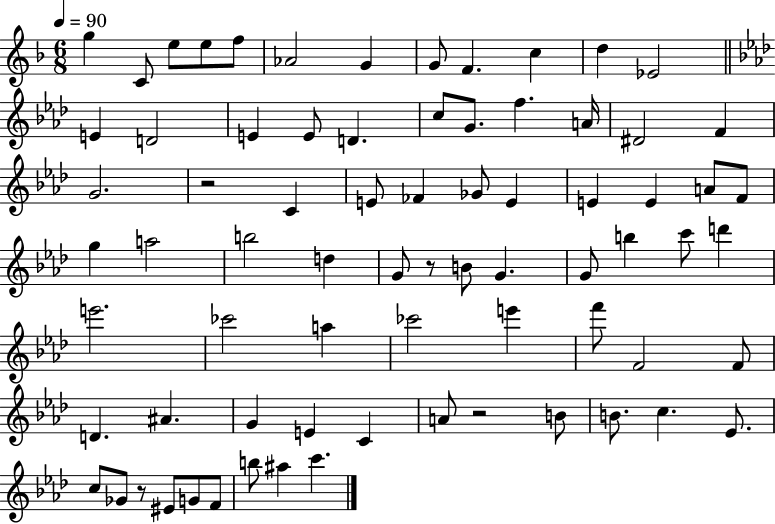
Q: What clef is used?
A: treble